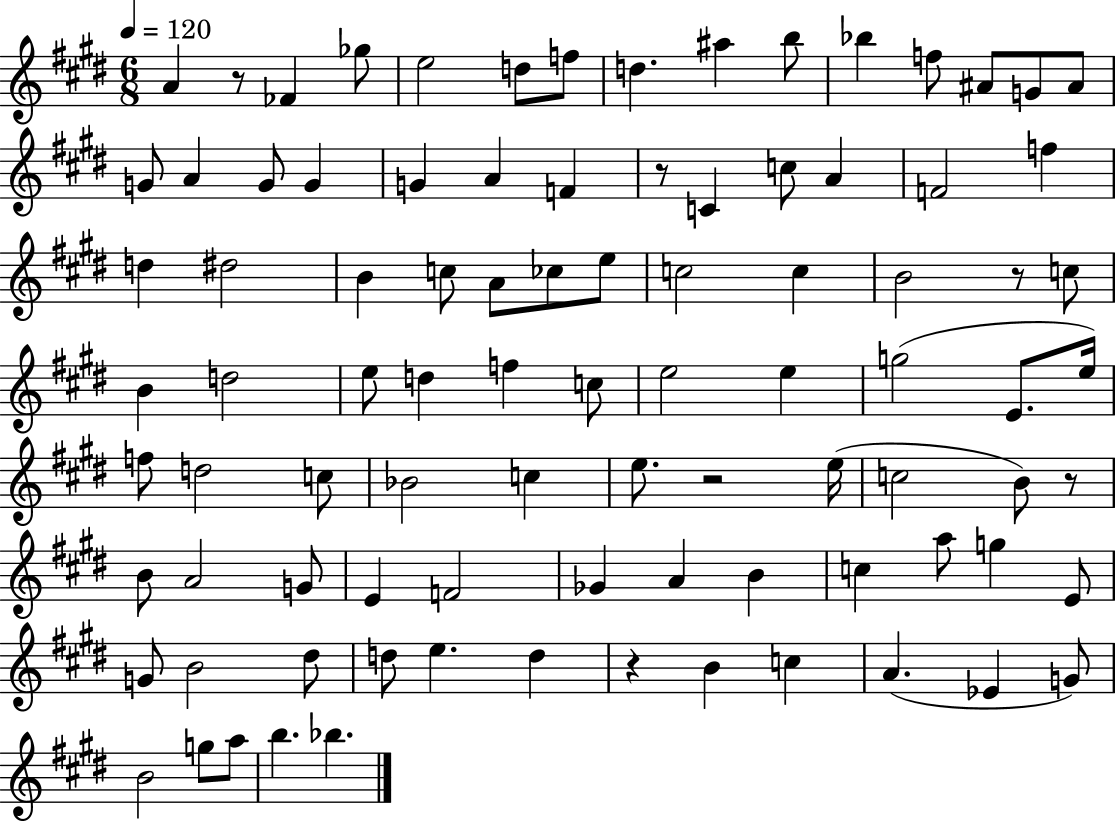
{
  \clef treble
  \numericTimeSignature
  \time 6/8
  \key e \major
  \tempo 4 = 120
  a'4 r8 fes'4 ges''8 | e''2 d''8 f''8 | d''4. ais''4 b''8 | bes''4 f''8 ais'8 g'8 ais'8 | \break g'8 a'4 g'8 g'4 | g'4 a'4 f'4 | r8 c'4 c''8 a'4 | f'2 f''4 | \break d''4 dis''2 | b'4 c''8 a'8 ces''8 e''8 | c''2 c''4 | b'2 r8 c''8 | \break b'4 d''2 | e''8 d''4 f''4 c''8 | e''2 e''4 | g''2( e'8. e''16) | \break f''8 d''2 c''8 | bes'2 c''4 | e''8. r2 e''16( | c''2 b'8) r8 | \break b'8 a'2 g'8 | e'4 f'2 | ges'4 a'4 b'4 | c''4 a''8 g''4 e'8 | \break g'8 b'2 dis''8 | d''8 e''4. d''4 | r4 b'4 c''4 | a'4.( ees'4 g'8) | \break b'2 g''8 a''8 | b''4. bes''4. | \bar "|."
}